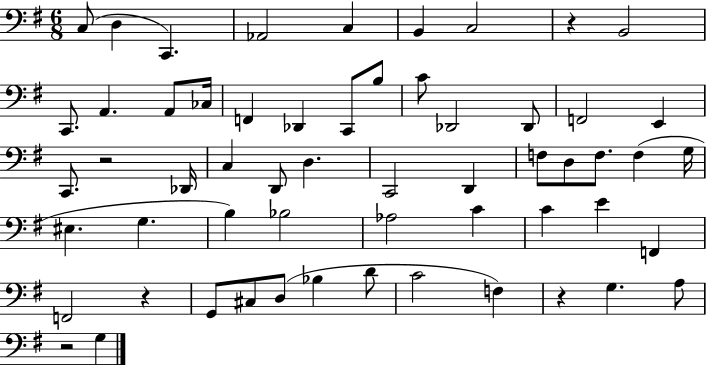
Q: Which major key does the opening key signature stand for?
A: G major